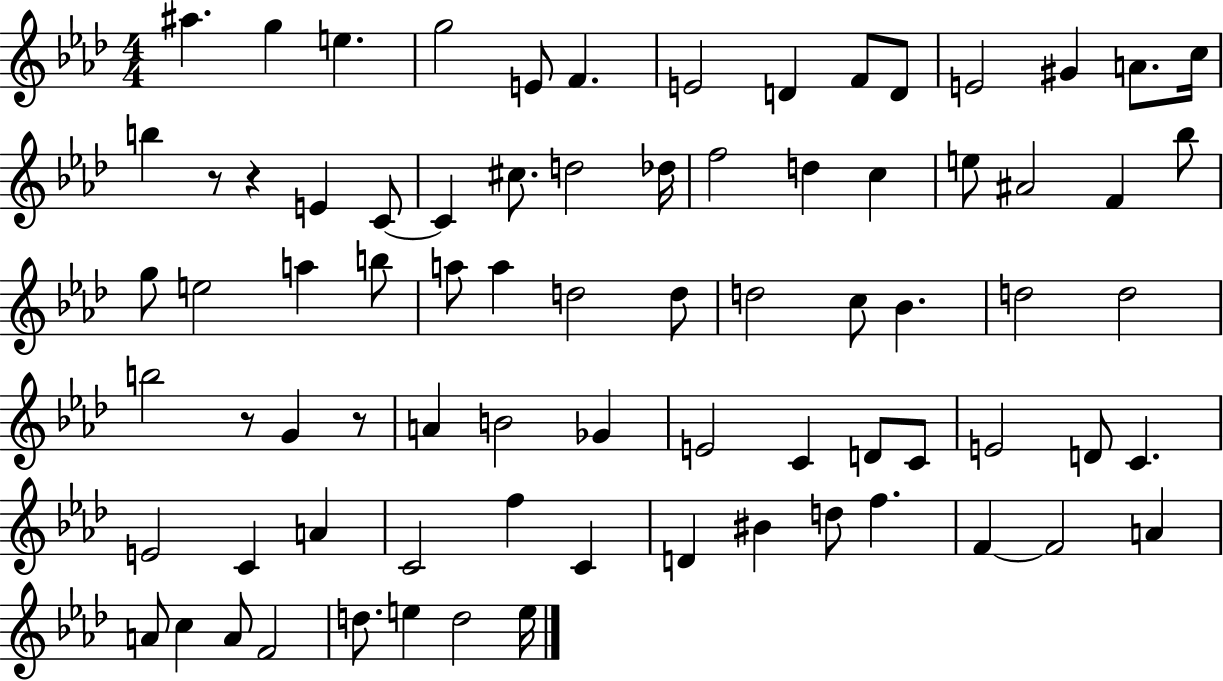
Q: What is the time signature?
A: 4/4